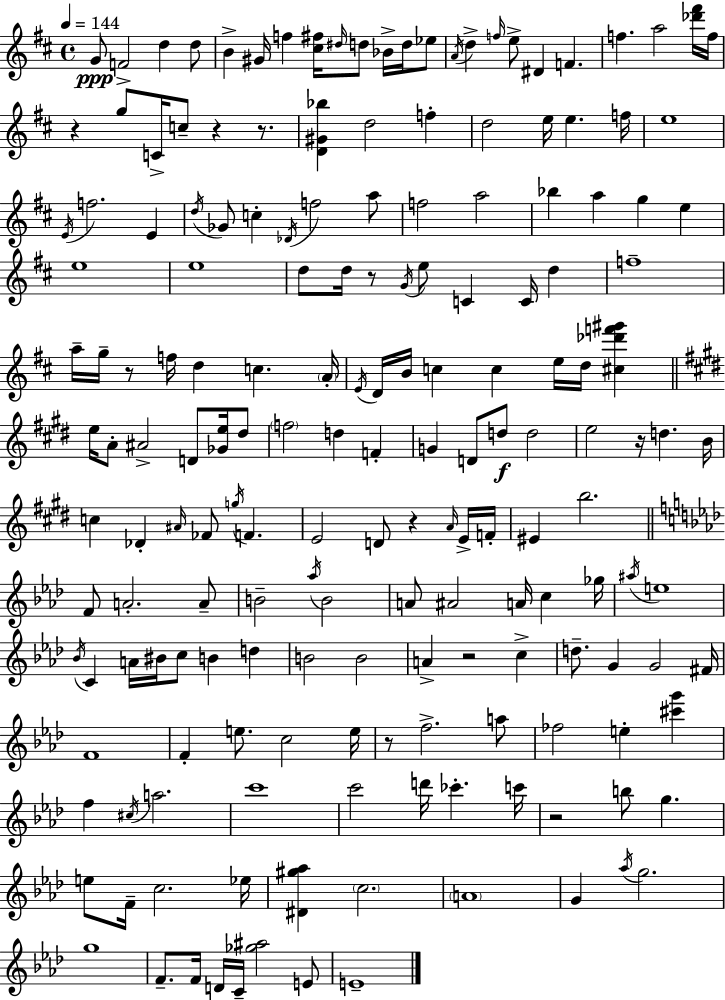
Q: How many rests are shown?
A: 10